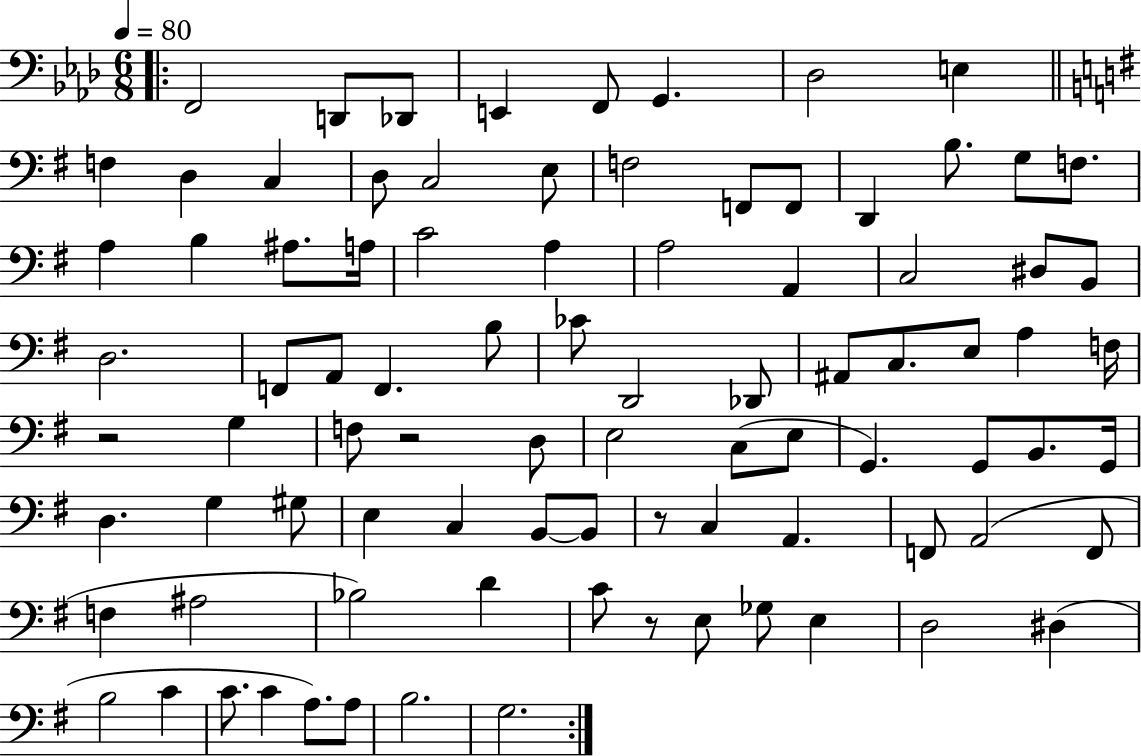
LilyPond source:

{
  \clef bass
  \numericTimeSignature
  \time 6/8
  \key aes \major
  \tempo 4 = 80
  \repeat volta 2 { \bar ".|:" f,2 d,8 des,8 | e,4 f,8 g,4. | des2 e4 | \bar "||" \break \key e \minor f4 d4 c4 | d8 c2 e8 | f2 f,8 f,8 | d,4 b8. g8 f8. | \break a4 b4 ais8. a16 | c'2 a4 | a2 a,4 | c2 dis8 b,8 | \break d2. | f,8 a,8 f,4. b8 | ces'8 d,2 des,8 | ais,8 c8. e8 a4 f16 | \break r2 g4 | f8 r2 d8 | e2 c8( e8 | g,4.) g,8 b,8. g,16 | \break d4. g4 gis8 | e4 c4 b,8~ b,8 | r8 c4 a,4. | f,8 a,2( f,8 | \break f4 ais2 | bes2) d'4 | c'8 r8 e8 ges8 e4 | d2 dis4( | \break b2 c'4 | c'8. c'4 a8.) a8 | b2. | g2. | \break }
}